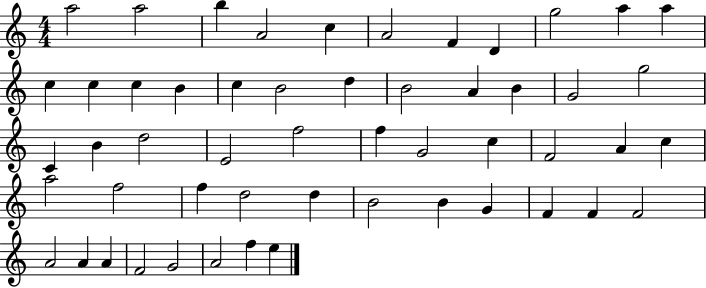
X:1
T:
M:4/4
L:1/8
K:C
a4 a4 | b2 A4 c2 | A4 F2 D2 | g4 a2 a2 |
c2 c2 c2 B2 | c2 B4 d2 | B4 A2 B2 | G4 g4 |
C2 B2 d4 | E4 f4 | f2 G4 c2 | F4 A2 c2 |
a4 f4 | f2 d4 d2 | B4 B2 G2 | F2 F2 F4 |
A4 A2 A2 | F4 G4 | A4 f2 e2 |]